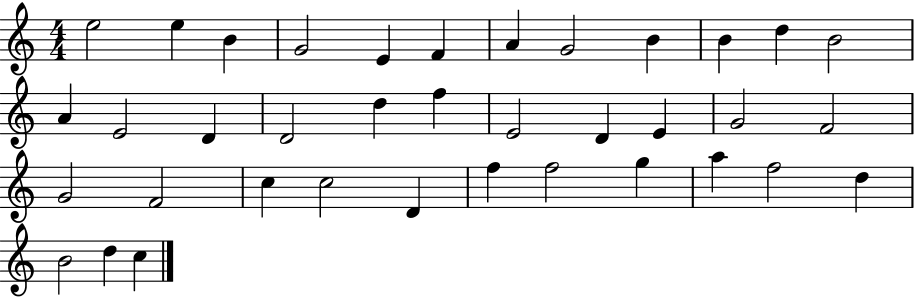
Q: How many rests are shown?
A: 0